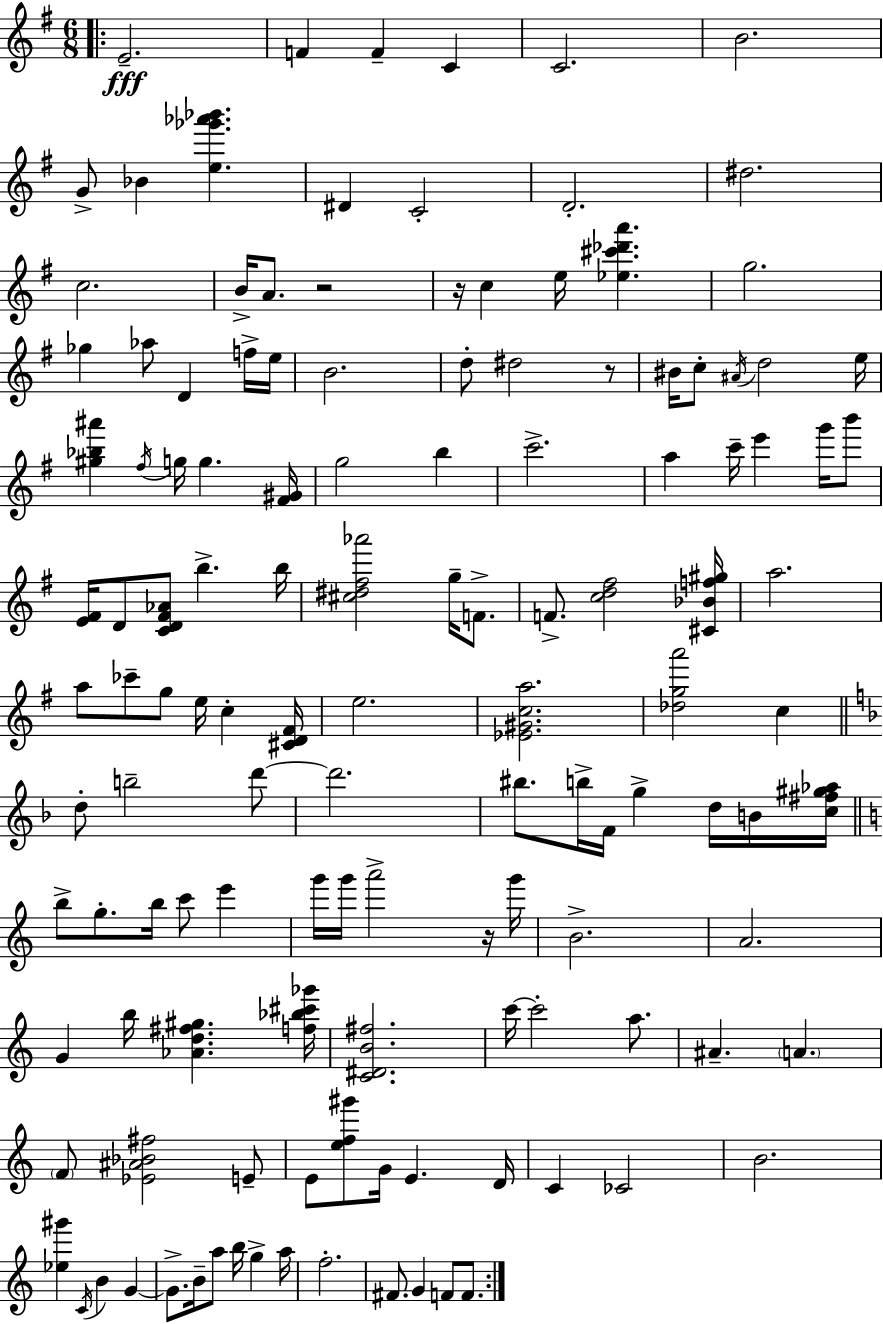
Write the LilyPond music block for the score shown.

{
  \clef treble
  \numericTimeSignature
  \time 6/8
  \key e \minor
  \repeat volta 2 { \bar ".|:" e'2.--\fff | f'4 f'4-- c'4 | c'2. | b'2. | \break g'8-> bes'4 <e'' ges''' aes''' bes'''>4. | dis'4 c'2-. | d'2.-. | dis''2. | \break c''2. | b'16-> a'8. r2 | r16 c''4 e''16 <ees'' cis''' des''' a'''>4. | g''2. | \break ges''4 aes''8 d'4 f''16-> e''16 | b'2. | d''8-. dis''2 r8 | bis'16 c''8-. \acciaccatura { ais'16 } d''2 e''16 | \break <gis'' bes'' ais'''>4 \acciaccatura { fis''16 } g''16 g''4. <fis' gis'>16 | g''2 b''4 | c'''2.-> | a''4 c'''16-- e'''4 g'''16 b'''8 | \break <e' fis'>16 d'8 <c' d' fis' aes'>8 b''4.-> b''16 | <cis'' dis'' fis'' aes'''>2 g''16-- f'8.-> | f'8.-> <c'' d'' fis''>2 <cis' bes' f'' gis''>16 | a''2. | \break a''8 ces'''8-- g''8 e''16 c''4-. <cis' d' fis'>16 | e''2. | <ees' gis' c'' a''>2. | <des'' g'' a'''>2 c''4 | \break \bar "||" \break \key d \minor d''8-. b''2-- d'''8~ | d'''2. | bis''8. b''16-> f'16 g''4-> d''16 b'16 <c'' fis'' gis'' aes''>16 | \bar "||" \break \key c \major b''8-> g''8.-. b''16 c'''8 e'''4 | g'''16 g'''16 a'''2-> r16 g'''16 | b'2.-> | a'2. | \break g'4 b''16 <aes' d'' fis'' gis''>4. <f'' bes'' cis''' ges'''>16 | <c' dis' b' fis''>2. | c'''16~ c'''2-. a''8. | ais'4.-- \parenthesize a'4. | \break \parenthesize f'8 <ees' ais' bes' fis''>2 e'8-- | e'8 <e'' f'' gis'''>8 g'16 e'4. d'16 | c'4 ces'2 | b'2. | \break <ees'' gis'''>4 \acciaccatura { c'16 } b'4 g'4~ | g'8.-> b'16-- a''8 b''16 g''4-> a''16 | f''2.-. | fis'8. g'4 f'8 f'8. | \break }
}